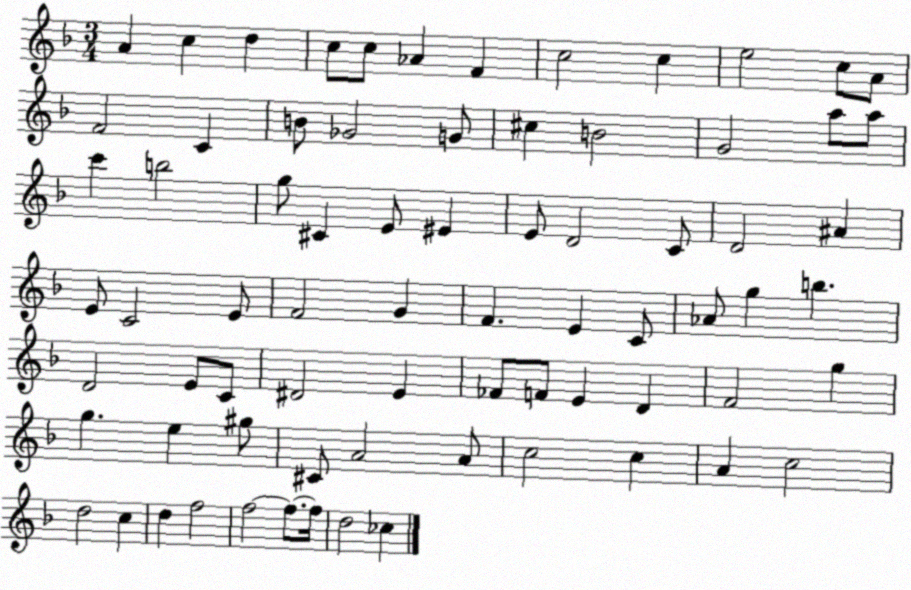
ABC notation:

X:1
T:
M:3/4
L:1/8
K:F
A2 c2 d2 | c c _A2 F2 | c4 c2 | e4 c A |
F4 C2 | =B _G4 =G | ^c2 =B4 | G4 a a |
c'2 =b4 | g ^C2 E ^E2 | E D4 C | D4 ^A2 |
E C4 E | F4 G2 | F3 E2 C | _A g2 =b3 |
D4 E C | ^D4 E2 | _F =F E2 D2 | F4 g2 |
g3 e2 ^g | ^C A4 A | c4 c2 | A2 c4 |
d4 c2 | d2 f4 | f4- f3/2- f/2 | d4 _c2 |]